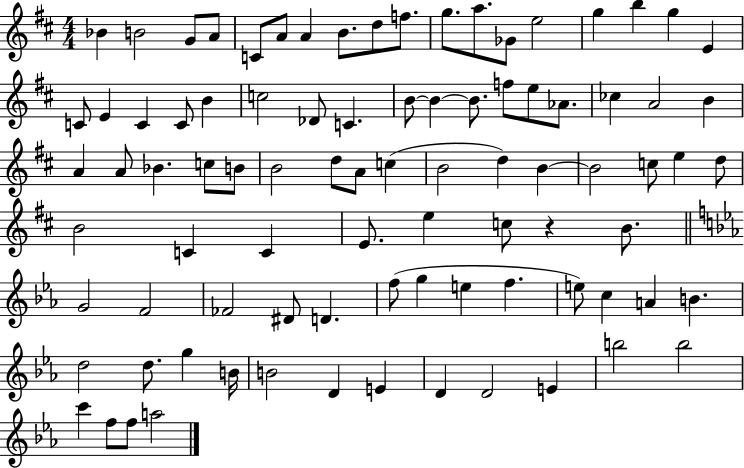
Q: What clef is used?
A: treble